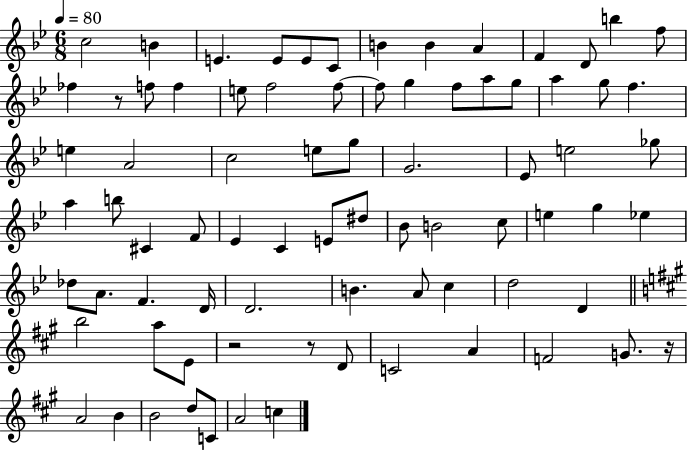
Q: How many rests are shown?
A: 4